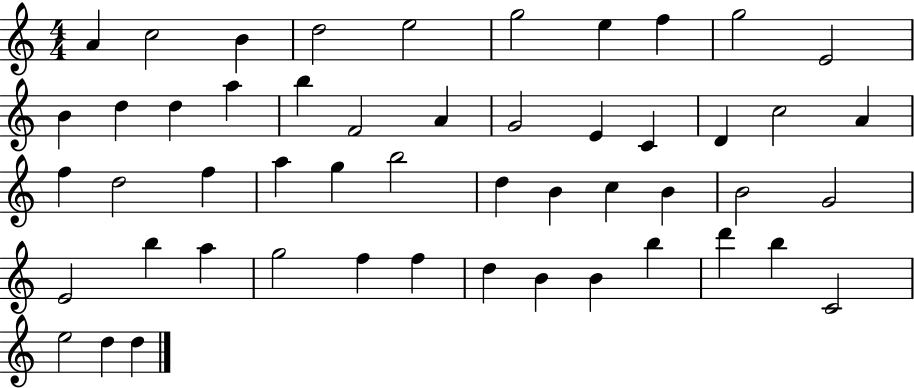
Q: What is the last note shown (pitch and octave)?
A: D5